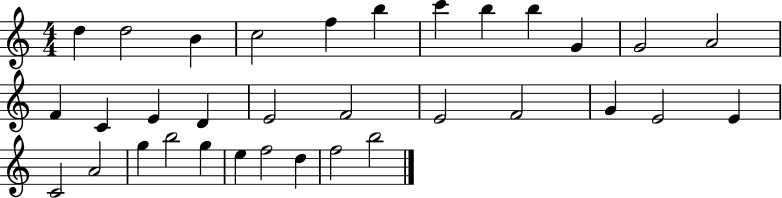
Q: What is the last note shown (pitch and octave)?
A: B5